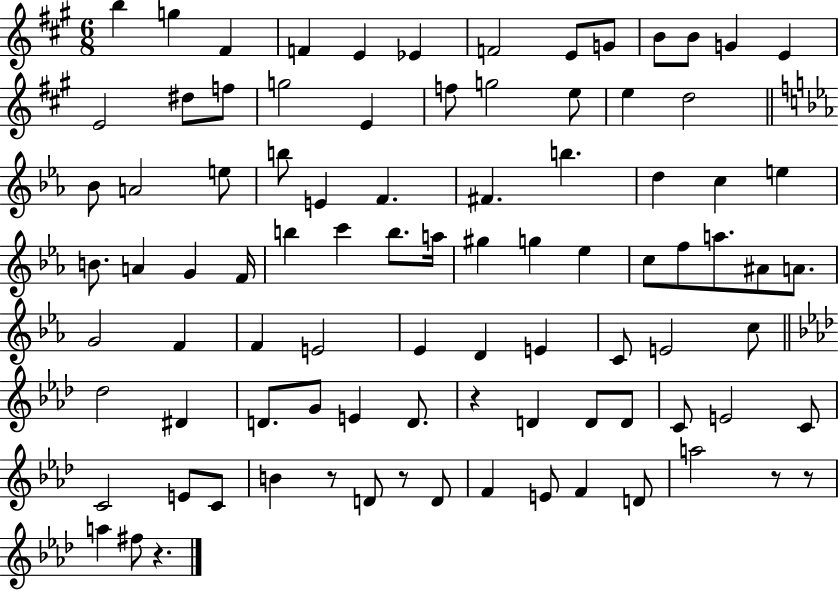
{
  \clef treble
  \numericTimeSignature
  \time 6/8
  \key a \major
  b''4 g''4 fis'4 | f'4 e'4 ees'4 | f'2 e'8 g'8 | b'8 b'8 g'4 e'4 | \break e'2 dis''8 f''8 | g''2 e'4 | f''8 g''2 e''8 | e''4 d''2 | \break \bar "||" \break \key ees \major bes'8 a'2 e''8 | b''8 e'4 f'4. | fis'4. b''4. | d''4 c''4 e''4 | \break b'8. a'4 g'4 f'16 | b''4 c'''4 b''8. a''16 | gis''4 g''4 ees''4 | c''8 f''8 a''8. ais'8 a'8. | \break g'2 f'4 | f'4 e'2 | ees'4 d'4 e'4 | c'8 e'2 c''8 | \break \bar "||" \break \key f \minor des''2 dis'4 | d'8. g'8 e'4 d'8. | r4 d'4 d'8 d'8 | c'8 e'2 c'8 | \break c'2 e'8 c'8 | b'4 r8 d'8 r8 d'8 | f'4 e'8 f'4 d'8 | a''2 r8 r8 | \break a''4 fis''8 r4. | \bar "|."
}